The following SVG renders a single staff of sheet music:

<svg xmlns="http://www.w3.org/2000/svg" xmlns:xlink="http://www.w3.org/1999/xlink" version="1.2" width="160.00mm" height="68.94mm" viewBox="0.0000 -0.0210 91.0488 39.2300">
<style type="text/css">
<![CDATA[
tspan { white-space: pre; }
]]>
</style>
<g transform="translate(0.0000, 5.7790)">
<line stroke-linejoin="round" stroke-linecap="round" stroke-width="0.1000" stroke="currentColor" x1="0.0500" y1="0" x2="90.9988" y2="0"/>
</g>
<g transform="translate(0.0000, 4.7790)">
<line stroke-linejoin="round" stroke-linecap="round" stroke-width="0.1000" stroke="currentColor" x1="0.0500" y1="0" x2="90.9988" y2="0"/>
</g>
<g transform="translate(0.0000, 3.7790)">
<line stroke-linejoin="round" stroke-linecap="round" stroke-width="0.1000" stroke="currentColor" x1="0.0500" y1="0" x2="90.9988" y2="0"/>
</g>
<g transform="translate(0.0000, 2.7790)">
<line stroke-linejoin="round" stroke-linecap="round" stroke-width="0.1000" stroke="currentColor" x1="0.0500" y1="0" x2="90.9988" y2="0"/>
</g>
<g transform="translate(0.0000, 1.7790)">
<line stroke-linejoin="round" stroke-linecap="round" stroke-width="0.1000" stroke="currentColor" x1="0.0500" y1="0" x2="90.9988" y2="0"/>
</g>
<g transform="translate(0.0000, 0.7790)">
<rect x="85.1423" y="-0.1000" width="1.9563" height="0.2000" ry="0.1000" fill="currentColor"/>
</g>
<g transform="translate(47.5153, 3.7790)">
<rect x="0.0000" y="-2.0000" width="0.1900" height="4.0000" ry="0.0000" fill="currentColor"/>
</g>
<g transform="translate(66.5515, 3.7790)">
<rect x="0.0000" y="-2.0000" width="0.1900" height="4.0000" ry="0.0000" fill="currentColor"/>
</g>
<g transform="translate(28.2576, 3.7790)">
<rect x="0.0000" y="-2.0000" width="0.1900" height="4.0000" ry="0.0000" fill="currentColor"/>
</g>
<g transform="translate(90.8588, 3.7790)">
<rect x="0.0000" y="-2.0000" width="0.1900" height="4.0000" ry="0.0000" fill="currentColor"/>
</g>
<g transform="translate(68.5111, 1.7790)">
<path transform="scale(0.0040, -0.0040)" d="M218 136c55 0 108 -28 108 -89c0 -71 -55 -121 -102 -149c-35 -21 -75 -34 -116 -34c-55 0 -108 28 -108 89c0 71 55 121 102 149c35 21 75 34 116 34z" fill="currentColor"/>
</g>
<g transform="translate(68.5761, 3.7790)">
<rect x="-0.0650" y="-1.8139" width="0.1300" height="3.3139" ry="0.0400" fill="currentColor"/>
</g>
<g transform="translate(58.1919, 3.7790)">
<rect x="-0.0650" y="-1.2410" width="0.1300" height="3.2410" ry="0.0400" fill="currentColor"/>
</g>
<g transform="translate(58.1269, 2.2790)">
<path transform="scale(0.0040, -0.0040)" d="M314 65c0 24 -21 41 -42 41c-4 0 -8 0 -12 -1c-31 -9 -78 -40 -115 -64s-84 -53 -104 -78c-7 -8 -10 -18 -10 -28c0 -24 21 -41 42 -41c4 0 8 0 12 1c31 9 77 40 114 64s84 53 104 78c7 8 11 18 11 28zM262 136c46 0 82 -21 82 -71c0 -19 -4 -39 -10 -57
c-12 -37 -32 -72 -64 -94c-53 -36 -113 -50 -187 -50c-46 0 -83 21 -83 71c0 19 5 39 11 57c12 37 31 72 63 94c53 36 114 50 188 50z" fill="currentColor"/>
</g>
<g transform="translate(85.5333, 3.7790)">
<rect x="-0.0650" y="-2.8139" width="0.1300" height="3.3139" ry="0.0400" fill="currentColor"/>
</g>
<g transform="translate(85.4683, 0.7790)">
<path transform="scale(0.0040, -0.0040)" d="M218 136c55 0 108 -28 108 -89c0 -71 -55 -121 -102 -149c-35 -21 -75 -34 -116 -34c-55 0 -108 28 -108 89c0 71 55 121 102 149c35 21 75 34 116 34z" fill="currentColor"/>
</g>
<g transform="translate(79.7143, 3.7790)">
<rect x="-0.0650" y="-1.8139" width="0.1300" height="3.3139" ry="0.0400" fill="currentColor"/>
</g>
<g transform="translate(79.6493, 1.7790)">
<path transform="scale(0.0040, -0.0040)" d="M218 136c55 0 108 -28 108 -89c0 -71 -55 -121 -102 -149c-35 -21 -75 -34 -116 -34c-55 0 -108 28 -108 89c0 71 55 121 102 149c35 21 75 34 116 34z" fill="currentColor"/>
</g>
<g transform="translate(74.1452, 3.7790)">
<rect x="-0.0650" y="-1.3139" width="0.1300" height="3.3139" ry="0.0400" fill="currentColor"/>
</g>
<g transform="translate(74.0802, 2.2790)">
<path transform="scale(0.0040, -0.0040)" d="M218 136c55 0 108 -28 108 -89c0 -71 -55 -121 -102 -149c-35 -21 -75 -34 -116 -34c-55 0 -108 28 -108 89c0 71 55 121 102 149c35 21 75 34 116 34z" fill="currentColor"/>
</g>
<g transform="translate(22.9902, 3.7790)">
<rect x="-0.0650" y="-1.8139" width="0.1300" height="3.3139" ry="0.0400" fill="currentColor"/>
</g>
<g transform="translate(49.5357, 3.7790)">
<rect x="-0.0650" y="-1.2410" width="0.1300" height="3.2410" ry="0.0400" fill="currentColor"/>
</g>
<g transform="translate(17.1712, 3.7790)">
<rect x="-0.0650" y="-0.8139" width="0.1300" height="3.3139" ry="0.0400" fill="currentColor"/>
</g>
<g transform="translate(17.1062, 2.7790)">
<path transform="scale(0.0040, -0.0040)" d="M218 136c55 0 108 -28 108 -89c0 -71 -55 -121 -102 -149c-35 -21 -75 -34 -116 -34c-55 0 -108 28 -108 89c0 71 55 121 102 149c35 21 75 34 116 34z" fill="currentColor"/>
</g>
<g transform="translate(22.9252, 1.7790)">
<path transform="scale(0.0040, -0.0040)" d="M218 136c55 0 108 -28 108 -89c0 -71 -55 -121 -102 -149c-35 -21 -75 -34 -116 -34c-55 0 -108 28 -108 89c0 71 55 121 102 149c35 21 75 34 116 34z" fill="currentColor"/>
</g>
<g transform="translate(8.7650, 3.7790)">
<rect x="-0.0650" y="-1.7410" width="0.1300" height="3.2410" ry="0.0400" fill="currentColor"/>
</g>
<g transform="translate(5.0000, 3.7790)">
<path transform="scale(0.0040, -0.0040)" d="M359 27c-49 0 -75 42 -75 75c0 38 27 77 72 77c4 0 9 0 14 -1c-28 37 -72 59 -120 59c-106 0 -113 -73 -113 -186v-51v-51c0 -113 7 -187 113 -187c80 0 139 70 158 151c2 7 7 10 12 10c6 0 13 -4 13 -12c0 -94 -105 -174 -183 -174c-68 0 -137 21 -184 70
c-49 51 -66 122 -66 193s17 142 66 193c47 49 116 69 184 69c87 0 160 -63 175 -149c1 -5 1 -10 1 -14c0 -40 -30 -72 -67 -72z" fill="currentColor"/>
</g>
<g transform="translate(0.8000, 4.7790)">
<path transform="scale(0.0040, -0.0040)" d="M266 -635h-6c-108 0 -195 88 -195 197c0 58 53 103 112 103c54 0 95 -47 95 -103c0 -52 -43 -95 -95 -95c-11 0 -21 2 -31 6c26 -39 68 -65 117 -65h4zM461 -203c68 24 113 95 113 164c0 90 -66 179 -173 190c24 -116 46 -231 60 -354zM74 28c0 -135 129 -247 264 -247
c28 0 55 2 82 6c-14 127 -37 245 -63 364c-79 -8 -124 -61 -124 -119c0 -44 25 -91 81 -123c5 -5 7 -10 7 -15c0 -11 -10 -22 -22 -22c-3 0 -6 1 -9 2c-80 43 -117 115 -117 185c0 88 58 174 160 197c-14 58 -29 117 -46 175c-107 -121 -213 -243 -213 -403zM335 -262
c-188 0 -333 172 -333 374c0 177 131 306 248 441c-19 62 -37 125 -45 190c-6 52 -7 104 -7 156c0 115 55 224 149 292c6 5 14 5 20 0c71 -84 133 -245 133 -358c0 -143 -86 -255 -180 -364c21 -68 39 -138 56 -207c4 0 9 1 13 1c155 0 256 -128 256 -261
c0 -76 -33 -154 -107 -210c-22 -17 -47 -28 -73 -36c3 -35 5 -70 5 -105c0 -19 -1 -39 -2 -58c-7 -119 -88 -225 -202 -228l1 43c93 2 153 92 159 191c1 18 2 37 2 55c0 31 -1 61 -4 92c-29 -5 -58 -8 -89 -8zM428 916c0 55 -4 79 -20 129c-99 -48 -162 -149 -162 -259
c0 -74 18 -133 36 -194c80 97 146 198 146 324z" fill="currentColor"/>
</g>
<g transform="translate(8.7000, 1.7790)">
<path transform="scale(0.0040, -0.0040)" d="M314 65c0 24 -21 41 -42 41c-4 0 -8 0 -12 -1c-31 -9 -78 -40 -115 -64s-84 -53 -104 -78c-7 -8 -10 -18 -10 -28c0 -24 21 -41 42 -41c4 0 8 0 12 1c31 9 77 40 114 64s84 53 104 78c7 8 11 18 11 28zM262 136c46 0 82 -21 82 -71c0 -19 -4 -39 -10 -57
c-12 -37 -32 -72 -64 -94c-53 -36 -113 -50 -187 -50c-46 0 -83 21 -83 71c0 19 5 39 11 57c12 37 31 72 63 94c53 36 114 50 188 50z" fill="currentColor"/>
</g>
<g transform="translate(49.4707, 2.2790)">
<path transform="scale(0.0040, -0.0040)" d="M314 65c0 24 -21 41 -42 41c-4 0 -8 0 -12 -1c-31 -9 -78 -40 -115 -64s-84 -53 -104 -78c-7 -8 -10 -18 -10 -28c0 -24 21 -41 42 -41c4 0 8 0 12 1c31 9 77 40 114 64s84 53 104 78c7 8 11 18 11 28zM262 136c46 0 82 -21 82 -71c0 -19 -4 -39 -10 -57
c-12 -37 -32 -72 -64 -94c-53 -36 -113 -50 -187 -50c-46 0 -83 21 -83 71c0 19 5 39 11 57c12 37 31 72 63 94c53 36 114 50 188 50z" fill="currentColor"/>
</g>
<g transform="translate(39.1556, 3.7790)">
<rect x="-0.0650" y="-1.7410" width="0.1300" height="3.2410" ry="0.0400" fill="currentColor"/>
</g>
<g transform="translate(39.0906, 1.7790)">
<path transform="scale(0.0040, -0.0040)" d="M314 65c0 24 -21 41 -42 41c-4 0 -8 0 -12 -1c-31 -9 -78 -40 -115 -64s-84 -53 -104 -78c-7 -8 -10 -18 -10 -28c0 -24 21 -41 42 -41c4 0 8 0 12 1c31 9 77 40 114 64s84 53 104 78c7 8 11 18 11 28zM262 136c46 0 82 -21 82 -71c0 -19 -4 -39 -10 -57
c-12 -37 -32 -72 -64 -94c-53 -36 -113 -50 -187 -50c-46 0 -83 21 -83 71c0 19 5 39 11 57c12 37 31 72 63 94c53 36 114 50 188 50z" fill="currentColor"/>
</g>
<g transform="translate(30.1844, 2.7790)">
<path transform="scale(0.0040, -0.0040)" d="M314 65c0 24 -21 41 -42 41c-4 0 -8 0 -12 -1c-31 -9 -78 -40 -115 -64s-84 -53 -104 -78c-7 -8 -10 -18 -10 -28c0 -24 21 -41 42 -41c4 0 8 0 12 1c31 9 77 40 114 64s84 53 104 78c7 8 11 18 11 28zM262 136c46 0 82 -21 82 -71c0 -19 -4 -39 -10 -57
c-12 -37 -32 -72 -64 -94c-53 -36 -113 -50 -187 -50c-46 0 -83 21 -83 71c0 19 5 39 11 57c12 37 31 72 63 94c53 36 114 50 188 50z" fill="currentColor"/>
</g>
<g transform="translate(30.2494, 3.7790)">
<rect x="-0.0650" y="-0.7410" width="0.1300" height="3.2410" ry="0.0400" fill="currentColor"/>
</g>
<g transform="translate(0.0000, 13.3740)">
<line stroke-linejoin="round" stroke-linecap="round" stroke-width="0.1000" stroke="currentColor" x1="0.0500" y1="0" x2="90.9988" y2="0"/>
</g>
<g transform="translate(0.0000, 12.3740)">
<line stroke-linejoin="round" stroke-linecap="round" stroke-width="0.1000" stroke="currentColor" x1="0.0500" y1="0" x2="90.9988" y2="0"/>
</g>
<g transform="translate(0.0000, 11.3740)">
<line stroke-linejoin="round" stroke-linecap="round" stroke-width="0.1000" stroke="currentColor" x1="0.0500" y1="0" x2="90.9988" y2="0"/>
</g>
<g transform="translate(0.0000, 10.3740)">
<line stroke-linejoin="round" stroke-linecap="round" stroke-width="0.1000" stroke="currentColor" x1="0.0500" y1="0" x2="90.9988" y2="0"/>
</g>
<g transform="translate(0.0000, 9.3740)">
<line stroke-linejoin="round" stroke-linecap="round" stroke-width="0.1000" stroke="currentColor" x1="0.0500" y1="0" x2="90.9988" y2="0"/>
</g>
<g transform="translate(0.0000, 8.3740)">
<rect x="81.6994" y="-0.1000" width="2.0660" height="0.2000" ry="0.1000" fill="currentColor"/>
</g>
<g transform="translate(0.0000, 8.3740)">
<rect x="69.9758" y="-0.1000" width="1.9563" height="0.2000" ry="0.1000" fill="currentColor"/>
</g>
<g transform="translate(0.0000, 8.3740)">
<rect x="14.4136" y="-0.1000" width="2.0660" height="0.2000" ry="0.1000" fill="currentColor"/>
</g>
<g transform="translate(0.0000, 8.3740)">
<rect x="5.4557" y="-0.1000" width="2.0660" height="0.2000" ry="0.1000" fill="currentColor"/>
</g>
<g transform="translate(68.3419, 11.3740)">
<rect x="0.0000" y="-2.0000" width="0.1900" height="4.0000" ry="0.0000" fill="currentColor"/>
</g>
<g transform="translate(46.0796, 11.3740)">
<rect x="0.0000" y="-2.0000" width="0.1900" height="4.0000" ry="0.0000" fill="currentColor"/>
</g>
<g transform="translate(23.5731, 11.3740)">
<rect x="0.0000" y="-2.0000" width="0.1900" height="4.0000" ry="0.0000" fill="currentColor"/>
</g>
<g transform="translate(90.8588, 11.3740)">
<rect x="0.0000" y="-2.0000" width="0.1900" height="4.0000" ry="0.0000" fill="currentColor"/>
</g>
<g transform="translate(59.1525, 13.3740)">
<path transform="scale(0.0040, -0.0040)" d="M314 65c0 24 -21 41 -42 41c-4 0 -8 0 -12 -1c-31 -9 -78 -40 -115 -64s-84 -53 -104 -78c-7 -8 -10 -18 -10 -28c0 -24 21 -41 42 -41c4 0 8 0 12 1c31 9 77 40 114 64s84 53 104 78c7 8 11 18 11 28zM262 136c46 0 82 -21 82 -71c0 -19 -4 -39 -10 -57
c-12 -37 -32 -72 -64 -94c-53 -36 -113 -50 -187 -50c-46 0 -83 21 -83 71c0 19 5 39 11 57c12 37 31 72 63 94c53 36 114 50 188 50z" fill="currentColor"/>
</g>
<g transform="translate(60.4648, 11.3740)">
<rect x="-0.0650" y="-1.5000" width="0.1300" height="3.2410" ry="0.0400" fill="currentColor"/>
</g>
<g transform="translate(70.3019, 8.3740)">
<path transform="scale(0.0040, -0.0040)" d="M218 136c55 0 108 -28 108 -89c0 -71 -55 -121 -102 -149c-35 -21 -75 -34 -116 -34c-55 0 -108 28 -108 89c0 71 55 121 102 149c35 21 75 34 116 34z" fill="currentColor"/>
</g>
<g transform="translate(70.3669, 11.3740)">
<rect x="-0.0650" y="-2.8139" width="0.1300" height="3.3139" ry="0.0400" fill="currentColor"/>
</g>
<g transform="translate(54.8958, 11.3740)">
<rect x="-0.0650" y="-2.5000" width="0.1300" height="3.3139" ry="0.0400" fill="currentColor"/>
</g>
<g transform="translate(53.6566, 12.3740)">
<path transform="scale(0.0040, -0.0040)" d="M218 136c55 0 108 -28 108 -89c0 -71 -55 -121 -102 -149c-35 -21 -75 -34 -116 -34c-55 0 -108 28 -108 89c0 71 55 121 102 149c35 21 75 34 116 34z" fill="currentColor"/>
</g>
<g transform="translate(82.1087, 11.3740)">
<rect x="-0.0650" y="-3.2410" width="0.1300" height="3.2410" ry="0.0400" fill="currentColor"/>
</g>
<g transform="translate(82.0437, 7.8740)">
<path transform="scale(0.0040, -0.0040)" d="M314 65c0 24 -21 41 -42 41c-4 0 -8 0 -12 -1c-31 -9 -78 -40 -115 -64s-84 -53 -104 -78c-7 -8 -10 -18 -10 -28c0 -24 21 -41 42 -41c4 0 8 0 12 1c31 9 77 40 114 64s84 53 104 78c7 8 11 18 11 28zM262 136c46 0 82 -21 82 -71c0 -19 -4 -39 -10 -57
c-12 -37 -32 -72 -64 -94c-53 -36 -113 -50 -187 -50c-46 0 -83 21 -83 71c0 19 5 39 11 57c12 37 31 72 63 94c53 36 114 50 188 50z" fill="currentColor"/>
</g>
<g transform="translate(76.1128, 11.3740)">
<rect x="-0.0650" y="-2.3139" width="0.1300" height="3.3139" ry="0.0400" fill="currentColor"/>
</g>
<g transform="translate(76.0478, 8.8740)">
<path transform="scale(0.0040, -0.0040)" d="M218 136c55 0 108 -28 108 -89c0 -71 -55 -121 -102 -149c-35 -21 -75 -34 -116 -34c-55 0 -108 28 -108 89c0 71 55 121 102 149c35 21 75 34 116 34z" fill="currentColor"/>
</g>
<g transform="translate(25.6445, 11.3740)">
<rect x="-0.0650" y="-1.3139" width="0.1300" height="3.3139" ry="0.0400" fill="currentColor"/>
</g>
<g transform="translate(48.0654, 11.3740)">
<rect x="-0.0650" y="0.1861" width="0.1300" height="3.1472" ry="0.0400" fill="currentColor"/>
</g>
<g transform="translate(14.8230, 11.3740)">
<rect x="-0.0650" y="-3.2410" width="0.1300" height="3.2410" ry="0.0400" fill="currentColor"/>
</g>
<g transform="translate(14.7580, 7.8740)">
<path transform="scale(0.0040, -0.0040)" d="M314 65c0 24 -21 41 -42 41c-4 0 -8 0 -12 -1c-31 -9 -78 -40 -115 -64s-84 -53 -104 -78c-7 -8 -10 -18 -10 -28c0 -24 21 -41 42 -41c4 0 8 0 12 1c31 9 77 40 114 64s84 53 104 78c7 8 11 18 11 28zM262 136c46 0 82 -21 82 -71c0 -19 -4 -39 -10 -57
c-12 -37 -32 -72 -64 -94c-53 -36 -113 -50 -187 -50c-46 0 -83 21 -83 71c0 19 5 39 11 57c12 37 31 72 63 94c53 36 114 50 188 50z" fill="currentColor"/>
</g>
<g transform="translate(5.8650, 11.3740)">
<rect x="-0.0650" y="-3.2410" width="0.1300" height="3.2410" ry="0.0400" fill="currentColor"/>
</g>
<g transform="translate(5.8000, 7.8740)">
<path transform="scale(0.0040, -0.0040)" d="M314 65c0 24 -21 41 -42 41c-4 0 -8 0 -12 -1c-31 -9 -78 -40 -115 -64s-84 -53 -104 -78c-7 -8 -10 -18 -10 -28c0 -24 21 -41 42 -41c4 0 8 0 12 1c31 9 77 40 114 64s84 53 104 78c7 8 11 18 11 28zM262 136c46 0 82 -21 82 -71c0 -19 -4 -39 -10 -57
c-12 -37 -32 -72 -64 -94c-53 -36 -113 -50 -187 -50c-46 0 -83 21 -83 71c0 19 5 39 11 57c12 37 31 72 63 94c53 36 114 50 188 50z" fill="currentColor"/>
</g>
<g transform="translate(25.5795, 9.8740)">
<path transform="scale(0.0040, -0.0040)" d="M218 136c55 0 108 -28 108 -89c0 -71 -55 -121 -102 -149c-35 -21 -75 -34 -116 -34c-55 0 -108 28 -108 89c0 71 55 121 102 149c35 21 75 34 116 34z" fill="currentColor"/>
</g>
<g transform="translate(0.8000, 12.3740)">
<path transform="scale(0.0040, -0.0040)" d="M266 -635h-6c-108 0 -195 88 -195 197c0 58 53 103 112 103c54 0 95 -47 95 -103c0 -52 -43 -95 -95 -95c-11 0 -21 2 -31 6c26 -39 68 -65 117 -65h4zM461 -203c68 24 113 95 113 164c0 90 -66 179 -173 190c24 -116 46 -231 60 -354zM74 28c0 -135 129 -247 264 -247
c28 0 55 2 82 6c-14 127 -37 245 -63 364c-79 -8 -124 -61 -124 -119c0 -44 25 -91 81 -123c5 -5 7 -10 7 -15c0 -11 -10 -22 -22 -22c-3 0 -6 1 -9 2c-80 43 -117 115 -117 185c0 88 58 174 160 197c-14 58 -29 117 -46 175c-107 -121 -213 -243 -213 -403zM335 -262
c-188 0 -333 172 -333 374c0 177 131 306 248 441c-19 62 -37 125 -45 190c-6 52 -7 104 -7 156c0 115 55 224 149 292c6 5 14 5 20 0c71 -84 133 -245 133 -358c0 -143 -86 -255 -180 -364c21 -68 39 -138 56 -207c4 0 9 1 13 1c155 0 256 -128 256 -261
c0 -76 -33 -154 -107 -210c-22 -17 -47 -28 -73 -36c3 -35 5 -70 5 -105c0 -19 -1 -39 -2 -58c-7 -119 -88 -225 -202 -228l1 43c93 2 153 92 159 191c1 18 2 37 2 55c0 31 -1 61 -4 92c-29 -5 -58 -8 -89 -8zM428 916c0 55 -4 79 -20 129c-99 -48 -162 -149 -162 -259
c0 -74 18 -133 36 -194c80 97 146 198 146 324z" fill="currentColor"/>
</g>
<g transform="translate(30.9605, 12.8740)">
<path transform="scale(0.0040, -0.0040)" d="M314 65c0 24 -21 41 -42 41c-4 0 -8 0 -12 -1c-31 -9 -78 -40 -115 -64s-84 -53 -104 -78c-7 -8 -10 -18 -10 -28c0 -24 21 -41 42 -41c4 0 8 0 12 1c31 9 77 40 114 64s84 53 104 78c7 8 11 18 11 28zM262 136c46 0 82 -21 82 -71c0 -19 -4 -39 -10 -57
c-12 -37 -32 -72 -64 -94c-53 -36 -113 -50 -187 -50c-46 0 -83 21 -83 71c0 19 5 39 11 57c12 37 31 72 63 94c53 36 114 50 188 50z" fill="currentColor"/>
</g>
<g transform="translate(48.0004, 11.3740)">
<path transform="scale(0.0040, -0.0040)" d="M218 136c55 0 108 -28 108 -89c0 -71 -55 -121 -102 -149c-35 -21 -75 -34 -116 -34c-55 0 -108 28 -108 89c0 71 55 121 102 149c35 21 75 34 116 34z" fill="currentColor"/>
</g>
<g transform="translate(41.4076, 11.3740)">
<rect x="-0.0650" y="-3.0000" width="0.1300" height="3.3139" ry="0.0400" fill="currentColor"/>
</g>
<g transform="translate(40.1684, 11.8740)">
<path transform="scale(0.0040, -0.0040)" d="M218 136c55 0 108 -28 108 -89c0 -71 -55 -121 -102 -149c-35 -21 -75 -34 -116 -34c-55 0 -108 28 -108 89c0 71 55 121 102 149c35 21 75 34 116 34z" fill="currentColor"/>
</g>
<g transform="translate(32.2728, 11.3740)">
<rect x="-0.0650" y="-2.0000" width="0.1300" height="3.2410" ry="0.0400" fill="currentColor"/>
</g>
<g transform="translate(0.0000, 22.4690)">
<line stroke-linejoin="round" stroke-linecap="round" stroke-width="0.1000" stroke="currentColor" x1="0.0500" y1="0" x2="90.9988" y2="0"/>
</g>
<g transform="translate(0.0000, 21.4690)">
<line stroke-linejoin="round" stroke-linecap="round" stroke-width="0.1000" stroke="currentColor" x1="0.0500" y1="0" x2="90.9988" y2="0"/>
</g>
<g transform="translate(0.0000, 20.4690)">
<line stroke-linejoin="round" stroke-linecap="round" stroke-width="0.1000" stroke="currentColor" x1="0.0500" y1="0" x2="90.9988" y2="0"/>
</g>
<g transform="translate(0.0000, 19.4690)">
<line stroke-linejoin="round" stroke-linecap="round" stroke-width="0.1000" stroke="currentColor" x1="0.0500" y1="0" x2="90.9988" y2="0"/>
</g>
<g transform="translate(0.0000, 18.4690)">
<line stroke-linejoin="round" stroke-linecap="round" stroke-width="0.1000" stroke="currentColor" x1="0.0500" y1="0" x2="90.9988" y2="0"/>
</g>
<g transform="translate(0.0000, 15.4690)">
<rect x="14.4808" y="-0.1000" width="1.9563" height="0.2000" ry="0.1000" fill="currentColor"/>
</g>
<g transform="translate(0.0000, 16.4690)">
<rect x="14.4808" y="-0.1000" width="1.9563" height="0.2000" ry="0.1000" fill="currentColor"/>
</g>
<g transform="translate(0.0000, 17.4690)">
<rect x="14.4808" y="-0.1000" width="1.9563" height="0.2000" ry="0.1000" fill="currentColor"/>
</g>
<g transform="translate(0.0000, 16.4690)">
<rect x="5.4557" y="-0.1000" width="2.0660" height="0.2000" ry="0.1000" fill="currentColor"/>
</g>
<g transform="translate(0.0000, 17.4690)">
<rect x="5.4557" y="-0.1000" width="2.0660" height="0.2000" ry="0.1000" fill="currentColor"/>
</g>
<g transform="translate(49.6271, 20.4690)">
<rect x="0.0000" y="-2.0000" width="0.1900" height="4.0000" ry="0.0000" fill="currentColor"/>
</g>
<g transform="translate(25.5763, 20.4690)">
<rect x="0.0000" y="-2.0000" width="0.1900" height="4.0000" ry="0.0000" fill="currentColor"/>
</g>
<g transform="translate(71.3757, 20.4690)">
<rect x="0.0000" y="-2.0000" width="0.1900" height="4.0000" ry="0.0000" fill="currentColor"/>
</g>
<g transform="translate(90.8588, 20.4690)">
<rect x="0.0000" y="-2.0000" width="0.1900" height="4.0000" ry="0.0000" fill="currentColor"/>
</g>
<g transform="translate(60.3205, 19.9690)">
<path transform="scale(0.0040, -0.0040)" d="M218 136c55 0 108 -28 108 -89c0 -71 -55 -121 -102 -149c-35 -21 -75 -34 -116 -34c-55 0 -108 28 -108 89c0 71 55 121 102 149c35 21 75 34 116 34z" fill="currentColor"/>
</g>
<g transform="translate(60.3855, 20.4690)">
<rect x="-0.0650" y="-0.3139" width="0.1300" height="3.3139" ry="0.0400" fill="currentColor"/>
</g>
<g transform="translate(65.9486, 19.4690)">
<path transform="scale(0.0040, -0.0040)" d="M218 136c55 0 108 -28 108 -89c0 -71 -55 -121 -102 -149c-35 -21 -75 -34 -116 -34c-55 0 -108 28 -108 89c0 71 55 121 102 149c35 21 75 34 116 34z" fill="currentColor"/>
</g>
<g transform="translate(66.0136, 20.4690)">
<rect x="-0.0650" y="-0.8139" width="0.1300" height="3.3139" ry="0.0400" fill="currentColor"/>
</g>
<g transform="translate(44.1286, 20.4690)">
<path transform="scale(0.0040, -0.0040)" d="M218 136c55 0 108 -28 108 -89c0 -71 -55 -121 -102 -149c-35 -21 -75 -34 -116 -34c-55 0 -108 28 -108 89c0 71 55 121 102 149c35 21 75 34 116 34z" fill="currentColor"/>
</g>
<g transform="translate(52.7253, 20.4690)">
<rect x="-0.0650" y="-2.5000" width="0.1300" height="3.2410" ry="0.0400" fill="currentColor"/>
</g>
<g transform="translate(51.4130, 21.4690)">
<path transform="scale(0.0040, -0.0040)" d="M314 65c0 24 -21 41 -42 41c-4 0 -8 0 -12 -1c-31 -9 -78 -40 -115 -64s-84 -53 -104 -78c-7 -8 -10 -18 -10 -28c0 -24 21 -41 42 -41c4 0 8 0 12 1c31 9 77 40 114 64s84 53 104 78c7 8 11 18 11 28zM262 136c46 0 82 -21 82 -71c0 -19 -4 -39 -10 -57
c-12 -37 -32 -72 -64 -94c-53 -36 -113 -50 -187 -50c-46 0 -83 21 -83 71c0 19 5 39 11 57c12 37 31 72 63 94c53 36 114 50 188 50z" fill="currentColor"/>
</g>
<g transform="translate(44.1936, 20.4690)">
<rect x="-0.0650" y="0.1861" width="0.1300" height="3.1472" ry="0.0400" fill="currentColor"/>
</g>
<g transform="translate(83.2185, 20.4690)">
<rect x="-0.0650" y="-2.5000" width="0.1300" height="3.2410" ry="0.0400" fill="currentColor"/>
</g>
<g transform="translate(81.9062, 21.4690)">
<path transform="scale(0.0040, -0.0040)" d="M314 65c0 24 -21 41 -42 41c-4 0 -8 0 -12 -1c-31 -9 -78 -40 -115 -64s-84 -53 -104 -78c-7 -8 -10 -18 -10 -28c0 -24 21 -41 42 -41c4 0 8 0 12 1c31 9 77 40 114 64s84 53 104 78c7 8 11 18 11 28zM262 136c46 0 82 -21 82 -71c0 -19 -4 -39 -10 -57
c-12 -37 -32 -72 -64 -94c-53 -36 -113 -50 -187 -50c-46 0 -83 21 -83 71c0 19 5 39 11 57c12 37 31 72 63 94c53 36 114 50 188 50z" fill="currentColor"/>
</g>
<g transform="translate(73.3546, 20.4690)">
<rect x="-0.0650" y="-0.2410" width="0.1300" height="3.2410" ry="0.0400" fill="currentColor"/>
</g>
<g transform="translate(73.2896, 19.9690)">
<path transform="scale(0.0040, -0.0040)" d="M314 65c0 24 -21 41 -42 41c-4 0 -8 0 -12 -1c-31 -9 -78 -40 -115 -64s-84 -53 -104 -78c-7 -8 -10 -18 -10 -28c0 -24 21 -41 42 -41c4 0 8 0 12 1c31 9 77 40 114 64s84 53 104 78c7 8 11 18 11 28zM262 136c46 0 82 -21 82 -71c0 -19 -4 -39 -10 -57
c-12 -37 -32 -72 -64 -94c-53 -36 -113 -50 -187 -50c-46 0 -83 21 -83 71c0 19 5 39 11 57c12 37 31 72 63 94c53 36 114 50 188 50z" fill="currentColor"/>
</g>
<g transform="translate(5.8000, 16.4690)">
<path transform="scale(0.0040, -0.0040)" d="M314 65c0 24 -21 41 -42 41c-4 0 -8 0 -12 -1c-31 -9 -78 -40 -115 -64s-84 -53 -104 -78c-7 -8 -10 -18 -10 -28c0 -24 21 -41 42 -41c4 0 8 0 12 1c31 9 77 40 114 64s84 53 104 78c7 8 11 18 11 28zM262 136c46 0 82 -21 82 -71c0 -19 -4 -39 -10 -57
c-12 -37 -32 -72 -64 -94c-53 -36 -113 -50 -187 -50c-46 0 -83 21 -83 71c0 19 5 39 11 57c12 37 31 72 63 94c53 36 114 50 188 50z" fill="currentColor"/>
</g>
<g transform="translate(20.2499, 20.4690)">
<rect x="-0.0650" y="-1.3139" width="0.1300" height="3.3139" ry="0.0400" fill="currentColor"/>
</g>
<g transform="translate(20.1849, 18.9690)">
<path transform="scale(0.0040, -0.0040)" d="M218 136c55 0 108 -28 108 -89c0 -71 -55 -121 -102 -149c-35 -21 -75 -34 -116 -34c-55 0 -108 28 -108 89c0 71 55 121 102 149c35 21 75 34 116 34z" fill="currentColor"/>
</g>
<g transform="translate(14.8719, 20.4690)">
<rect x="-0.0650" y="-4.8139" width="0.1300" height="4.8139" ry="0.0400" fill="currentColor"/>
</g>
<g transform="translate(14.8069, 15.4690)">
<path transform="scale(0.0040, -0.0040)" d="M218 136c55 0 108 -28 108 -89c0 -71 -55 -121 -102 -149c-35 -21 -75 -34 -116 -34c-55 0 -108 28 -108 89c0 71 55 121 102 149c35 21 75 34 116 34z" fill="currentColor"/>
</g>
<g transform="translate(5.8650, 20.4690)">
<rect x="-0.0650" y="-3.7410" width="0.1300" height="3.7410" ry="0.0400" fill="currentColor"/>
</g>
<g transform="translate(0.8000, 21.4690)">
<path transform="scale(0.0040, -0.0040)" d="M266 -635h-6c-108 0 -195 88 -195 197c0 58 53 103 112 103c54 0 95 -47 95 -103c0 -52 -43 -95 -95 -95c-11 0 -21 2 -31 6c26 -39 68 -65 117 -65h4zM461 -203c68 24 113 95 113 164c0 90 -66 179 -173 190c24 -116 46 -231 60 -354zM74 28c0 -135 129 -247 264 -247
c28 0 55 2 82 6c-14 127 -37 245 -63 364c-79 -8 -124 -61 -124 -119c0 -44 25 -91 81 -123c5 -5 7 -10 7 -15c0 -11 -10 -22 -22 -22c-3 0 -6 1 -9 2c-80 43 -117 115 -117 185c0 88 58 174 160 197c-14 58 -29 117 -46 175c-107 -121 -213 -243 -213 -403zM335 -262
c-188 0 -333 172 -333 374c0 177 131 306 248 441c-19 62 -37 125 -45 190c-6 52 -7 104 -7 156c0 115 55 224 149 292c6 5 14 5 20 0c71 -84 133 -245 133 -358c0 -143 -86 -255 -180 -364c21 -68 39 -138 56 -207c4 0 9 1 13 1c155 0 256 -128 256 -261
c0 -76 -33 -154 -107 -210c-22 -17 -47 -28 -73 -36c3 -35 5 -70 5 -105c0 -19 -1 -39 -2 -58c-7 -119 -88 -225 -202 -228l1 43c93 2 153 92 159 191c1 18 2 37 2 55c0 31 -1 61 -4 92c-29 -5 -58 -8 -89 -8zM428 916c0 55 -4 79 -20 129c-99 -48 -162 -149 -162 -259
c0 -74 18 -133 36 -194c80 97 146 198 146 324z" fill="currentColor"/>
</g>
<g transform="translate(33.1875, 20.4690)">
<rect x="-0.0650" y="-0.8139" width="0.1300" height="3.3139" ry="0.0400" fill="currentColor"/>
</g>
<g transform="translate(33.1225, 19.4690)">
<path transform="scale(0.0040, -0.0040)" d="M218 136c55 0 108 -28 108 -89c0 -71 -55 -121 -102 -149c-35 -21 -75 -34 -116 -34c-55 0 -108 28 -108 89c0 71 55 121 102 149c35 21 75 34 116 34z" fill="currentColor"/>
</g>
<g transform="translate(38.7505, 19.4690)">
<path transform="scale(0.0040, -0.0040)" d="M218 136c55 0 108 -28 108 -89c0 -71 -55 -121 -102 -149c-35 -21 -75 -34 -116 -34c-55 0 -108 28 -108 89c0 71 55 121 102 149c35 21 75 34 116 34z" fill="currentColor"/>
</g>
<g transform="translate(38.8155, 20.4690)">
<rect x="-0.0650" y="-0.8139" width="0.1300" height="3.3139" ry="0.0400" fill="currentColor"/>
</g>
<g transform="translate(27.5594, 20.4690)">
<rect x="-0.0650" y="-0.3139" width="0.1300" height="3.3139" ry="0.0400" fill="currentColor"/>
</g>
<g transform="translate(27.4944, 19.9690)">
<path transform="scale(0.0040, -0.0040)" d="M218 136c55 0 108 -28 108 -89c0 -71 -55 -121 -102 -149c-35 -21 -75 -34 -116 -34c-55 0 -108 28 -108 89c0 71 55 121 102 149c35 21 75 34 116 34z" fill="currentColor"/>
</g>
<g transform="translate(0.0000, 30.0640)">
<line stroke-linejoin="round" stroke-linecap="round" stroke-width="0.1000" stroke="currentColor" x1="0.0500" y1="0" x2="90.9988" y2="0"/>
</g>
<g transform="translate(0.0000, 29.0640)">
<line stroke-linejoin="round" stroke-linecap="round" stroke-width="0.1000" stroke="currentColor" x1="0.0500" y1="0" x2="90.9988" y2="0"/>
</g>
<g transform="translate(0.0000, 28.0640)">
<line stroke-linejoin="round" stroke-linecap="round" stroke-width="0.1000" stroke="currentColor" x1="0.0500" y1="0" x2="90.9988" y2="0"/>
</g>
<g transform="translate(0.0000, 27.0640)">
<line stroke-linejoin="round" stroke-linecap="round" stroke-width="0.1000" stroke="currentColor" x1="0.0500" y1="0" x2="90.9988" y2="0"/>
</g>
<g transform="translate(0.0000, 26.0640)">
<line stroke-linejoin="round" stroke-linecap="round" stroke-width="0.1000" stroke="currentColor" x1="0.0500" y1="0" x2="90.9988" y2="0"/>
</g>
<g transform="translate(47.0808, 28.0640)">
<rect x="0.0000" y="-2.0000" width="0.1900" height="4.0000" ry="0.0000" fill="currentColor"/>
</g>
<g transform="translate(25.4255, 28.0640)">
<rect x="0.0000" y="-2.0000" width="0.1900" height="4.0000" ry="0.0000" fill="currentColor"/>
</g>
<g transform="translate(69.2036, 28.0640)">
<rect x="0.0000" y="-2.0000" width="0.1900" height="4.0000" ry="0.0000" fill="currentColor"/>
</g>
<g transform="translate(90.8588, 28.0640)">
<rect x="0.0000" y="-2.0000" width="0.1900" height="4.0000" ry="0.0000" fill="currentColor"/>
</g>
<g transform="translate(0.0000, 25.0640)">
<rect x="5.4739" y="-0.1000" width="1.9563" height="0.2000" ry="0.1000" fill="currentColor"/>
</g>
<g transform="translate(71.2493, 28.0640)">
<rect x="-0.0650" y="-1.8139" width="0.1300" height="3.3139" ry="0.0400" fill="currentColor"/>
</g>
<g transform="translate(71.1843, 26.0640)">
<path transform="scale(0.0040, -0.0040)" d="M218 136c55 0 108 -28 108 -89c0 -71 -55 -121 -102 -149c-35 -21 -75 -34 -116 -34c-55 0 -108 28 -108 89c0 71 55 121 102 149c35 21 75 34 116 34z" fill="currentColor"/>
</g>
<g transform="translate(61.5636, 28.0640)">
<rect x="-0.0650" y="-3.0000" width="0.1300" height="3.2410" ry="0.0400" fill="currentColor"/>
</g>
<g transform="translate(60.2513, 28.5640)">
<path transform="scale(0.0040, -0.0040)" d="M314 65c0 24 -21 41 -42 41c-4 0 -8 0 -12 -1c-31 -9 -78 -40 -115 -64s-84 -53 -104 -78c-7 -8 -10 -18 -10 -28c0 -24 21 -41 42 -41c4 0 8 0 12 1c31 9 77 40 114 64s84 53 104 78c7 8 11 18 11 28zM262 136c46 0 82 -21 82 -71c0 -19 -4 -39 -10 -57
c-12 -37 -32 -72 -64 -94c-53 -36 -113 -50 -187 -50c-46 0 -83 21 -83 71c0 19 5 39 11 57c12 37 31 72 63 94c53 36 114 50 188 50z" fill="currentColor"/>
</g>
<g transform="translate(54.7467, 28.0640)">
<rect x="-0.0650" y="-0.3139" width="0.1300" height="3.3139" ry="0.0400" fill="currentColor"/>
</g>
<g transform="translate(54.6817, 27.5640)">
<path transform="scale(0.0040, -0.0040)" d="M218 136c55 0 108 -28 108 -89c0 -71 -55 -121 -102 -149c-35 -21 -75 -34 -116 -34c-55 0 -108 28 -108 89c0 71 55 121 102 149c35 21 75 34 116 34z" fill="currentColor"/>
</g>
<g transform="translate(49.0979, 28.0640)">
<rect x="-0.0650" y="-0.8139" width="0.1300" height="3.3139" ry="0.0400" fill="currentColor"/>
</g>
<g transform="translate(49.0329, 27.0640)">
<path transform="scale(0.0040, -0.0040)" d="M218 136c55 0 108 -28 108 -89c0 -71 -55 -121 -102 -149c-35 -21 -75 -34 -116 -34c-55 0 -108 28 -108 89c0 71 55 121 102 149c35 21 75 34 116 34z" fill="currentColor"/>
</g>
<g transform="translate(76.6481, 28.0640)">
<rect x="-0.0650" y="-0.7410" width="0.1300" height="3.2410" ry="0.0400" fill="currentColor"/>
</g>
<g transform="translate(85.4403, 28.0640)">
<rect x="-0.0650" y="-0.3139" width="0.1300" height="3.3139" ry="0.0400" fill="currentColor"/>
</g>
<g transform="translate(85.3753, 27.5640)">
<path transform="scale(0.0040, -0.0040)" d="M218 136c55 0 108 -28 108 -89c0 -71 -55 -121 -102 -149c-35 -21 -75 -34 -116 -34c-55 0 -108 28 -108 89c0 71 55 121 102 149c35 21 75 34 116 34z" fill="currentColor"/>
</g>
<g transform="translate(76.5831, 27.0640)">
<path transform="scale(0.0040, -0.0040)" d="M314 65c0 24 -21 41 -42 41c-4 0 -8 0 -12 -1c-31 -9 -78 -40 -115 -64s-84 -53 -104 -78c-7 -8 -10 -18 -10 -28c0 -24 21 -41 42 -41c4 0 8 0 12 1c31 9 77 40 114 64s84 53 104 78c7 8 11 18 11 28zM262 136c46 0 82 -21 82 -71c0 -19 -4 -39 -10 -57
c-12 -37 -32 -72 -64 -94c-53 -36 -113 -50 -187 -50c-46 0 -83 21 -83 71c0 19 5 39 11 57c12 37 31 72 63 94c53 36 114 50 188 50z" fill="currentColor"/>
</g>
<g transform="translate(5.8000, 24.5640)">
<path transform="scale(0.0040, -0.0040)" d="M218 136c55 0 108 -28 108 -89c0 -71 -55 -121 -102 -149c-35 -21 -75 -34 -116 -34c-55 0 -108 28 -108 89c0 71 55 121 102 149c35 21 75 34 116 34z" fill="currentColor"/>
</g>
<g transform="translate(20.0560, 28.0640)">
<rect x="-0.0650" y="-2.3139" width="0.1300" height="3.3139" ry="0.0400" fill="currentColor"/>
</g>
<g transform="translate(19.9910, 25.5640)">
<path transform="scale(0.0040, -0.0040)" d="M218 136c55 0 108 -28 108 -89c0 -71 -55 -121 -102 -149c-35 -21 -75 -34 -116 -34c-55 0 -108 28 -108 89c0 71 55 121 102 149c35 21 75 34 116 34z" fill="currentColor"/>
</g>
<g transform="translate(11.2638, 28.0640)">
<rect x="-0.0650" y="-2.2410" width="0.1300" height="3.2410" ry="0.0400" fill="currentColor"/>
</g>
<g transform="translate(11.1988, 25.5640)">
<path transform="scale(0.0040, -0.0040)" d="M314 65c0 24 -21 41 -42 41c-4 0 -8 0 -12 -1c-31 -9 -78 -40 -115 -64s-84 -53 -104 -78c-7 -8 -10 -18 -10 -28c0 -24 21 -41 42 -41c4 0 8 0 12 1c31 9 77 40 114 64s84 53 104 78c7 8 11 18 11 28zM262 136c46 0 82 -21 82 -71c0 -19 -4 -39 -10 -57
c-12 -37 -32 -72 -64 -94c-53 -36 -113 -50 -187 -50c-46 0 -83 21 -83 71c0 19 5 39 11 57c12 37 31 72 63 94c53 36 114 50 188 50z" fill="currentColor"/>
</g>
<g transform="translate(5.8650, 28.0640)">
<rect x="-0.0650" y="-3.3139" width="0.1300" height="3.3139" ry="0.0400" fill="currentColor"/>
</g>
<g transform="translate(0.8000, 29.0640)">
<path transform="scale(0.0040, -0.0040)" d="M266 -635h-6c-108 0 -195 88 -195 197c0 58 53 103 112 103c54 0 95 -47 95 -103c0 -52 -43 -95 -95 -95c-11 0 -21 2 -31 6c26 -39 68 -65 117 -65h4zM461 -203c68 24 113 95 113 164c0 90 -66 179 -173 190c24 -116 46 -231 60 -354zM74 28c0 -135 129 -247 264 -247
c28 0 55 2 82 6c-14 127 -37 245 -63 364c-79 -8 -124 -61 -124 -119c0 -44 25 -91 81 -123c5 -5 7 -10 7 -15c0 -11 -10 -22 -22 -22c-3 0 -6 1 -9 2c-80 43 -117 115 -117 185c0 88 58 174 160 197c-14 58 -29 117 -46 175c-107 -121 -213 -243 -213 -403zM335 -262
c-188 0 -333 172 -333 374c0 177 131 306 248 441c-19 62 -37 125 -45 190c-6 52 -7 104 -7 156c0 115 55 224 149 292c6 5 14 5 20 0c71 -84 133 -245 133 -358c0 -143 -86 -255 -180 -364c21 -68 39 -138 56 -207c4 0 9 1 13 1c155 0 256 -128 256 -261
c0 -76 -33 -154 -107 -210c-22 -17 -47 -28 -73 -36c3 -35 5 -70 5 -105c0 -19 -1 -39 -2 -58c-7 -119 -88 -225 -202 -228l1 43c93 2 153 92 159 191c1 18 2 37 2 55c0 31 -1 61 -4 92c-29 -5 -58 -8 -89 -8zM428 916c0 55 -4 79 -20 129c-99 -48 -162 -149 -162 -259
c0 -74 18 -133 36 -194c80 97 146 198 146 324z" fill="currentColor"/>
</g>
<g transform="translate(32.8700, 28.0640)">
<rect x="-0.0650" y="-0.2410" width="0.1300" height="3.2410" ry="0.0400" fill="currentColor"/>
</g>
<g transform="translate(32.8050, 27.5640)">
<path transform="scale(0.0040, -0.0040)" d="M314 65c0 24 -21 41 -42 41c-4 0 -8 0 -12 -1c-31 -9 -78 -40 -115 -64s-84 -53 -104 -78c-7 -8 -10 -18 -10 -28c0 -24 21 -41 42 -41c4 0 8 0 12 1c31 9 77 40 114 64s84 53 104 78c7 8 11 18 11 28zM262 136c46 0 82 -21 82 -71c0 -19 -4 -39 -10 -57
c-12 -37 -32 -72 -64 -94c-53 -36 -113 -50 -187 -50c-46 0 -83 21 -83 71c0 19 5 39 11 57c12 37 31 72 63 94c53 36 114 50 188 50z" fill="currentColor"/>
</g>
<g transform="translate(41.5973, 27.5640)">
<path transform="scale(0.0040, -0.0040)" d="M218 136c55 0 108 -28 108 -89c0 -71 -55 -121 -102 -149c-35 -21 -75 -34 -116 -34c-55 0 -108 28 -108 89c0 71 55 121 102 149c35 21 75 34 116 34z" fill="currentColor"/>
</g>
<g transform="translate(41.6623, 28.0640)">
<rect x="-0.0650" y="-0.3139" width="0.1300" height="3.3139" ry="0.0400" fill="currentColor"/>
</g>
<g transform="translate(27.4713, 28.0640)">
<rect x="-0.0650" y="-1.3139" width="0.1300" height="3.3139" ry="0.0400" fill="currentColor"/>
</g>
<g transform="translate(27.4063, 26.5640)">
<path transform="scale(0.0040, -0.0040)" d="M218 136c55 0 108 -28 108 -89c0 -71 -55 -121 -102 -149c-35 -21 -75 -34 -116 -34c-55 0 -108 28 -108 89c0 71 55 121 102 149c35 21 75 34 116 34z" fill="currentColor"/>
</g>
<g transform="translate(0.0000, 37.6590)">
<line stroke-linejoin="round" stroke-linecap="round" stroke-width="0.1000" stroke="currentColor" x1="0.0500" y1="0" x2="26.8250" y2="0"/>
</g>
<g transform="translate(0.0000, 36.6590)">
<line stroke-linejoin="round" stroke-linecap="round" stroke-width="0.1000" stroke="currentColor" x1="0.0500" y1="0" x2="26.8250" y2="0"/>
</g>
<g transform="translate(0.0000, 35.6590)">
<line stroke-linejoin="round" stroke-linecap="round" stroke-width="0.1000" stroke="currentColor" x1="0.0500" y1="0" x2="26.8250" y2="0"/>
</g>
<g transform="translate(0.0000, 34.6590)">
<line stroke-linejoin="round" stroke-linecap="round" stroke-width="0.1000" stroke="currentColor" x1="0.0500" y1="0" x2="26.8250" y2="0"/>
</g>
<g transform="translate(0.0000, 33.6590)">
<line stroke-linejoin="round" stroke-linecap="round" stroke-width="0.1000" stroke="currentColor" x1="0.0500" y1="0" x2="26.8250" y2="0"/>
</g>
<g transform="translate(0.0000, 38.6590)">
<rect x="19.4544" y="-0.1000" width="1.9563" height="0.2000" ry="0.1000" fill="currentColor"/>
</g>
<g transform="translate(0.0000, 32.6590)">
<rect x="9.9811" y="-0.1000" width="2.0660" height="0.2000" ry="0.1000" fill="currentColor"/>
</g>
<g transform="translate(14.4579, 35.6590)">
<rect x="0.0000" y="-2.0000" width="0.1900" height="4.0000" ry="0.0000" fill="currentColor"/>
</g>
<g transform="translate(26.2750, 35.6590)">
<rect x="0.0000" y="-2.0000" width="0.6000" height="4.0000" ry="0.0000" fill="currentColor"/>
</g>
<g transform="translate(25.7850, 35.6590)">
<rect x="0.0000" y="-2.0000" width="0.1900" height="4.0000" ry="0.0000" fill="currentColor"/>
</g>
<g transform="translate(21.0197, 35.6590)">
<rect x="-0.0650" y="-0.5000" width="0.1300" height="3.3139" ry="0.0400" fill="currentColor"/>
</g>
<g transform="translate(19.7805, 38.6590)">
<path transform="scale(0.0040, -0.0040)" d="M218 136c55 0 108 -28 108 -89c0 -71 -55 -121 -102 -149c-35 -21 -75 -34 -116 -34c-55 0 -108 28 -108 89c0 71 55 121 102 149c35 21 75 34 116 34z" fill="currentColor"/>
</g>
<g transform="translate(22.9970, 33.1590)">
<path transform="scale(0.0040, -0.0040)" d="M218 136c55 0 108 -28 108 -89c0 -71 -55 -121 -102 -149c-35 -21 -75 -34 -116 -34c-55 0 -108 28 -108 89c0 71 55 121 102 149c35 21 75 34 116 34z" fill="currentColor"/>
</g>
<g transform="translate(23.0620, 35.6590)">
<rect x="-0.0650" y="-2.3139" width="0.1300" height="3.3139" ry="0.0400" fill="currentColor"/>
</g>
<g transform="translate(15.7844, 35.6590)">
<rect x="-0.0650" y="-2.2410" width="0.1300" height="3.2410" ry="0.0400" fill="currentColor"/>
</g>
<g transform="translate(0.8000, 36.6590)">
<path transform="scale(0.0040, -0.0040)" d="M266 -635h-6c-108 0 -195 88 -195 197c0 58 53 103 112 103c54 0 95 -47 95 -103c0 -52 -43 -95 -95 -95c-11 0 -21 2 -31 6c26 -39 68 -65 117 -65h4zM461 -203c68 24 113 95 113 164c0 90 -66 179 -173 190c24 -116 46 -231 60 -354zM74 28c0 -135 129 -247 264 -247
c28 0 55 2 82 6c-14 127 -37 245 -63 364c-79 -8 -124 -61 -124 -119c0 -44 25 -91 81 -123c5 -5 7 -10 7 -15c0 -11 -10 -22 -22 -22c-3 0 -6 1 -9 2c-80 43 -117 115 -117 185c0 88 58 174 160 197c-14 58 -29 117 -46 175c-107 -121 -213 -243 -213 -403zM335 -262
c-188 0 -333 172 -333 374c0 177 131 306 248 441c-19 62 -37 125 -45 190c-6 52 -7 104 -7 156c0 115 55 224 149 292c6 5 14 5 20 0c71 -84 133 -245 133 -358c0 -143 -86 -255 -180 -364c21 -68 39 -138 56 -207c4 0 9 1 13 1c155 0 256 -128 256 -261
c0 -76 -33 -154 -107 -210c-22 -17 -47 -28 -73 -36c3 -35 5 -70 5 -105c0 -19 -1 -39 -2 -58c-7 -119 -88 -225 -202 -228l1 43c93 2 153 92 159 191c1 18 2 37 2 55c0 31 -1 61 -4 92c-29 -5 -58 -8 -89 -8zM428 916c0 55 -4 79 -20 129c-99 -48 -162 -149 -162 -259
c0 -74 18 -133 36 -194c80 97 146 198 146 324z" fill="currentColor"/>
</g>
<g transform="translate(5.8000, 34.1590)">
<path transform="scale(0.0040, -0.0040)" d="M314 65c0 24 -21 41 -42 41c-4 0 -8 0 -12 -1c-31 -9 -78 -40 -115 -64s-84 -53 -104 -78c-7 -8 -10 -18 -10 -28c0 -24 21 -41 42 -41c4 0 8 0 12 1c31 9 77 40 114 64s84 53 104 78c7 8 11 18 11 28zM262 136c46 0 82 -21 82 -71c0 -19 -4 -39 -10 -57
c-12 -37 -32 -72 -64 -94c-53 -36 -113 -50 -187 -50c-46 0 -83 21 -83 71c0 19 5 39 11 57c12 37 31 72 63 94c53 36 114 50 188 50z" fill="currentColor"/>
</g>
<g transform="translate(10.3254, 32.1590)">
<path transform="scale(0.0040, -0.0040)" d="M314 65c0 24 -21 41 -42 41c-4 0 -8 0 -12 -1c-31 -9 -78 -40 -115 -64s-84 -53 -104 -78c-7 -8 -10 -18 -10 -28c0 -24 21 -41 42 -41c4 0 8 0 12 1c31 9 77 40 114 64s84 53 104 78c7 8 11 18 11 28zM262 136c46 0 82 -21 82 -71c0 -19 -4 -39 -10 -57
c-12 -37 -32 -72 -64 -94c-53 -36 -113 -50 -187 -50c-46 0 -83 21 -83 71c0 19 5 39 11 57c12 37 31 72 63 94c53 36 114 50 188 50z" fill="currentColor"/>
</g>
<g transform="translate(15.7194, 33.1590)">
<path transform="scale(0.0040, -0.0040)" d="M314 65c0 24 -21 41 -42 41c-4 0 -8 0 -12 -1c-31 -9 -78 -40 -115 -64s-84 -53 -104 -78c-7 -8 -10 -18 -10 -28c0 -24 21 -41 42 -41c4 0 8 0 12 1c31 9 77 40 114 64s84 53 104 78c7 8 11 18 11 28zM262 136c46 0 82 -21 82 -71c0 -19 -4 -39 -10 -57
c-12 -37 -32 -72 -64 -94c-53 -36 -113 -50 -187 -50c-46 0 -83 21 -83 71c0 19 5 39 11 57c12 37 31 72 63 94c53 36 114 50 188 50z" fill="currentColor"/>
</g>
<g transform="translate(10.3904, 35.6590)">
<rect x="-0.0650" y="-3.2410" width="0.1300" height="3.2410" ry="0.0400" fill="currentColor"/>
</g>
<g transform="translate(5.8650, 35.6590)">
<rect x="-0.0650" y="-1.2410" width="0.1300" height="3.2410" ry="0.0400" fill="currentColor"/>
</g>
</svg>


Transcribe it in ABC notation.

X:1
T:
M:C
L:1/8
K:C
f4 d2 f2 | d4 f4 | e4 e4 | f2 e2 f2 a2 |
b4 b4 | e2 F4 A2 | B2 G2 E4 | a2 g2 b4 |
c'4 e'2 e2 | c2 d2 d2 B2 | G4 c2 d2 | c4 G4 |
b2 g4 g2 | e2 c4 c2 | d2 c2 A4 | f2 d4 c2 |
e4 b4 | g4 C2 g2 |]